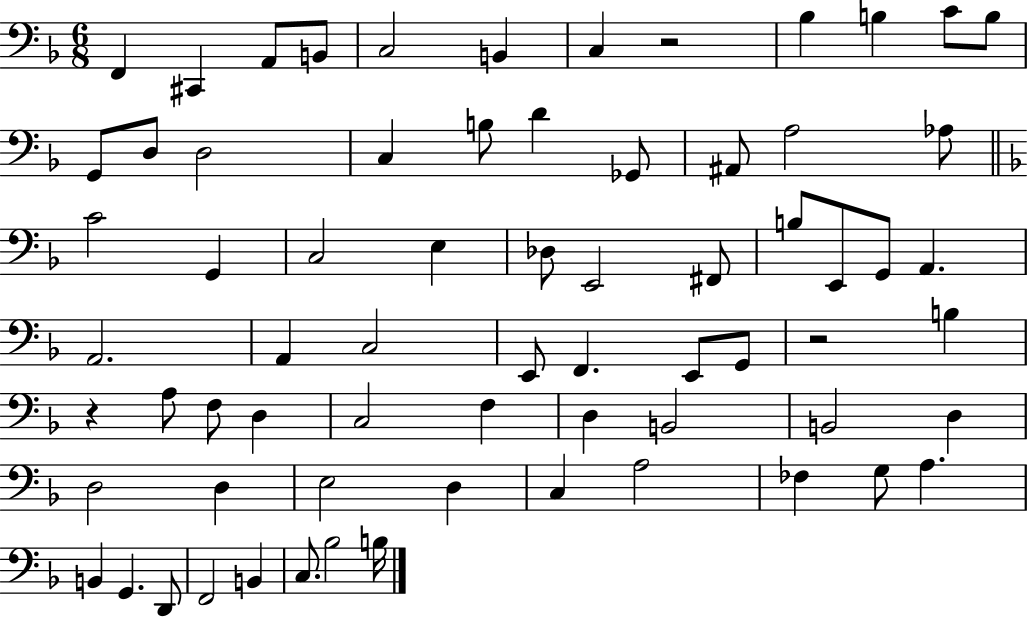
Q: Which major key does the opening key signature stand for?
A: F major